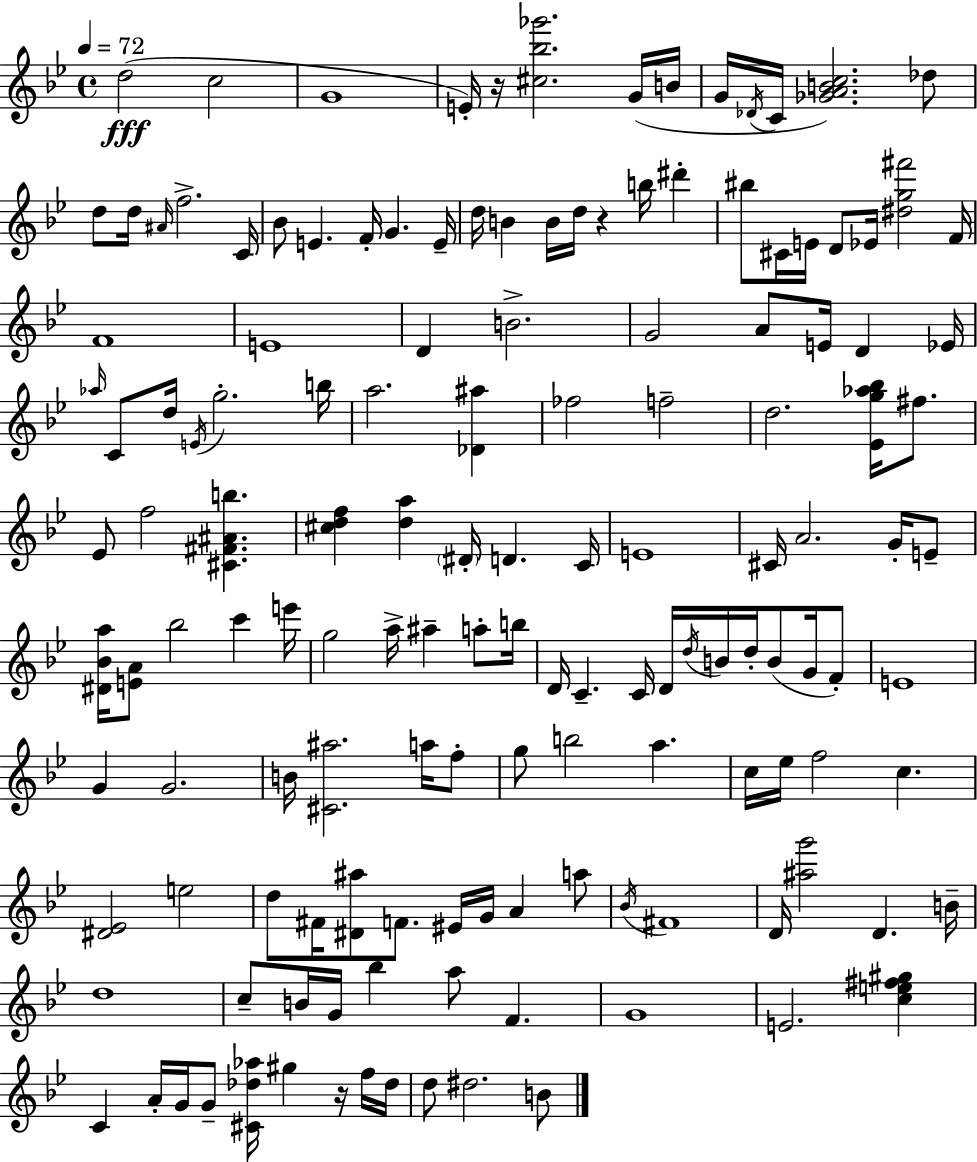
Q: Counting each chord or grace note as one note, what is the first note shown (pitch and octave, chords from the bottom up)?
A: D5